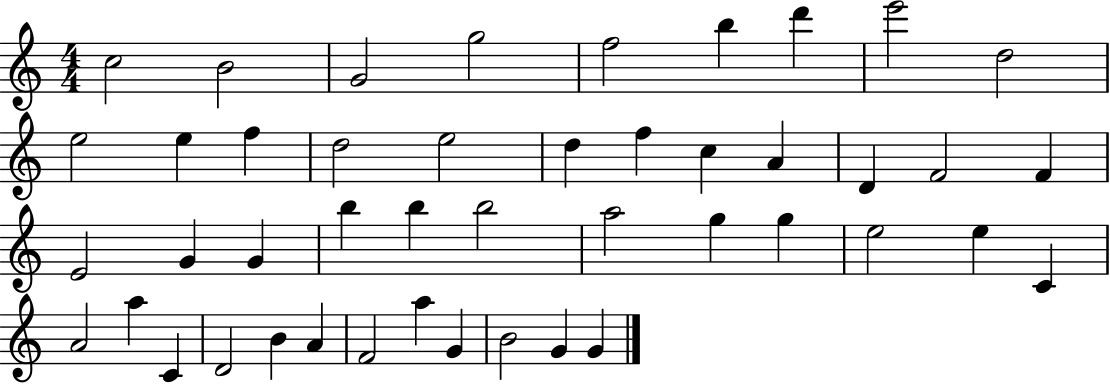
C5/h B4/h G4/h G5/h F5/h B5/q D6/q E6/h D5/h E5/h E5/q F5/q D5/h E5/h D5/q F5/q C5/q A4/q D4/q F4/h F4/q E4/h G4/q G4/q B5/q B5/q B5/h A5/h G5/q G5/q E5/h E5/q C4/q A4/h A5/q C4/q D4/h B4/q A4/q F4/h A5/q G4/q B4/h G4/q G4/q